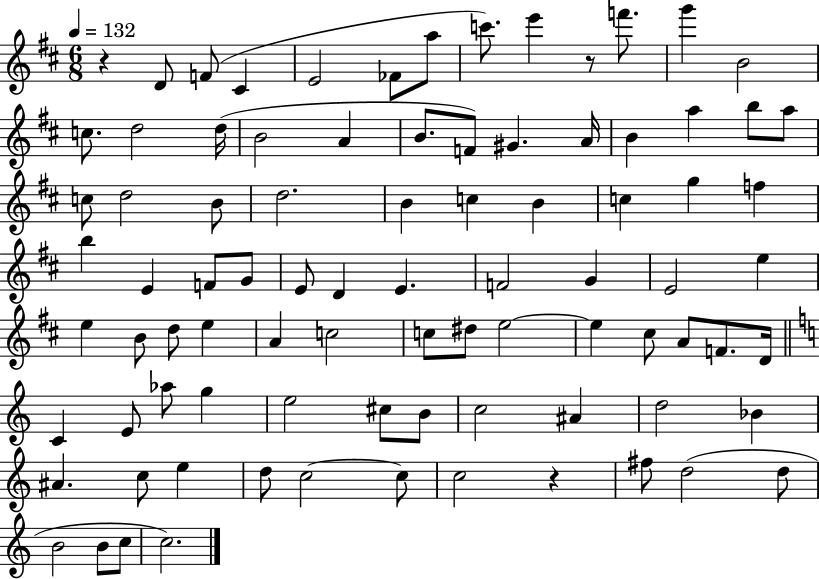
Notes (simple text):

R/q D4/e F4/e C#4/q E4/h Fb4/e A5/e C6/e. E6/q R/e F6/e. G6/q B4/h C5/e. D5/h D5/s B4/h A4/q B4/e. F4/e G#4/q. A4/s B4/q A5/q B5/e A5/e C5/e D5/h B4/e D5/h. B4/q C5/q B4/q C5/q G5/q F5/q B5/q E4/q F4/e G4/e E4/e D4/q E4/q. F4/h G4/q E4/h E5/q E5/q B4/e D5/e E5/q A4/q C5/h C5/e D#5/e E5/h E5/q C#5/e A4/e F4/e. D4/s C4/q E4/e Ab5/e G5/q E5/h C#5/e B4/e C5/h A#4/q D5/h Bb4/q A#4/q. C5/e E5/q D5/e C5/h C5/e C5/h R/q F#5/e D5/h D5/e B4/h B4/e C5/e C5/h.